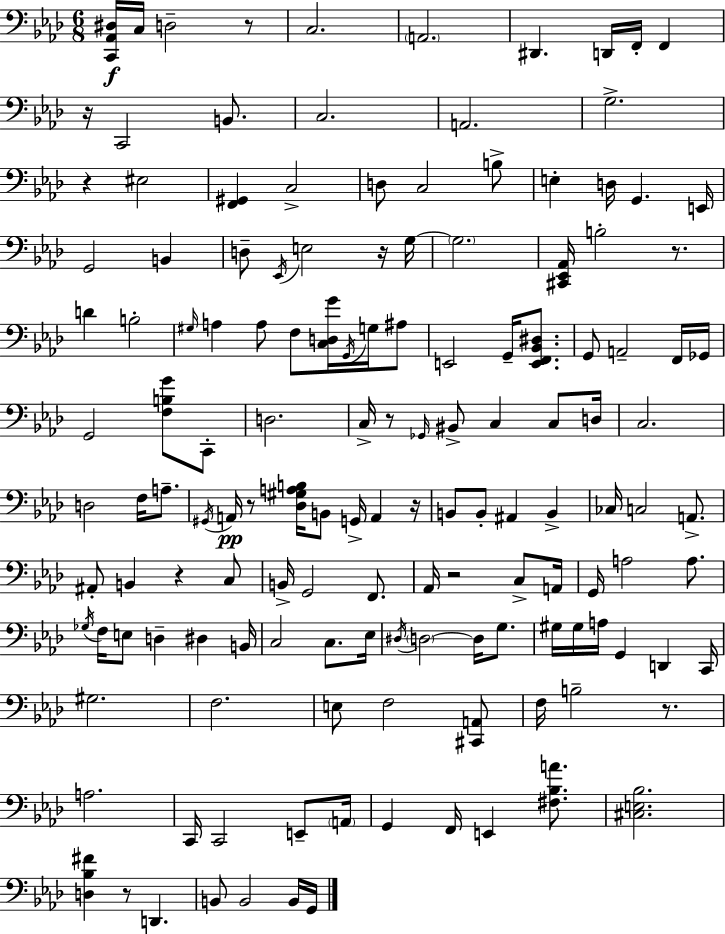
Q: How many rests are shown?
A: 12